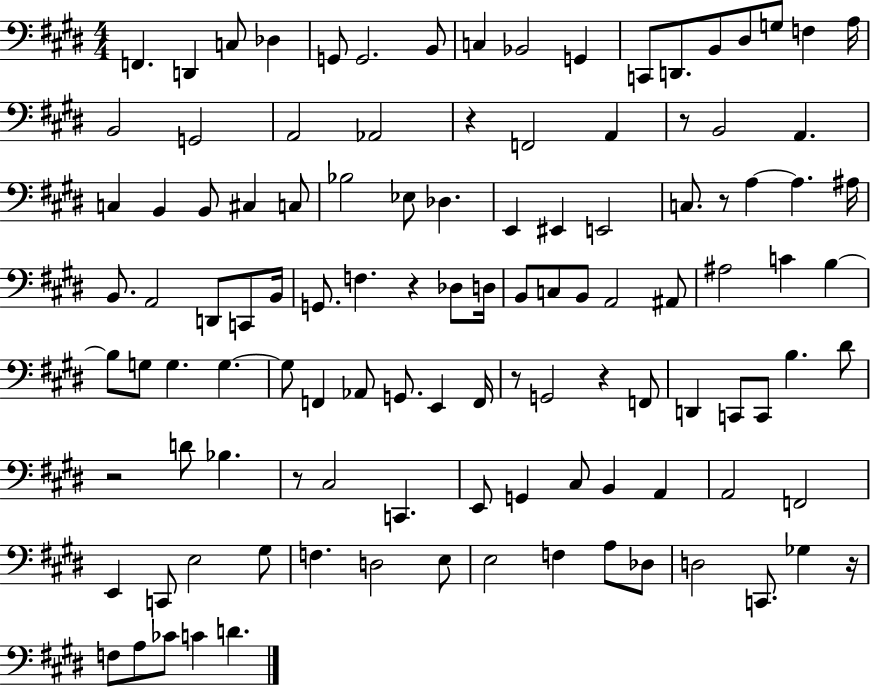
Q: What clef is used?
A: bass